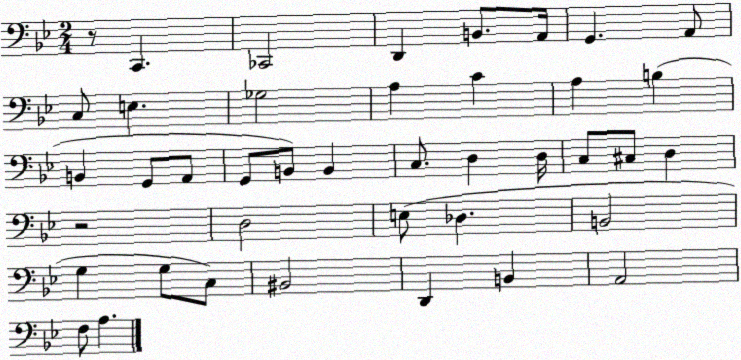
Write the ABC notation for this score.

X:1
T:
M:2/4
L:1/8
K:Bb clef=bass
z C,,3 | _C,,4 | D,,2 =B,,3/2 A,,/2 | G,,3 A,, |
C, =E,3 | _G,4 | A,2 C2 | A,2 (=B,2 |
=B,,2 G,, A,, | G,, =B,,) =B,,2 | C,3/2 D,2 D,/2 | C, ^C, D,2 |
z4 | D,4 | (=E, _D,3 | =B,,4 |
G,2 G, C,) | ^B,,4 | D,,2 =B,,2 | A,,4 |
F, A,3 |]